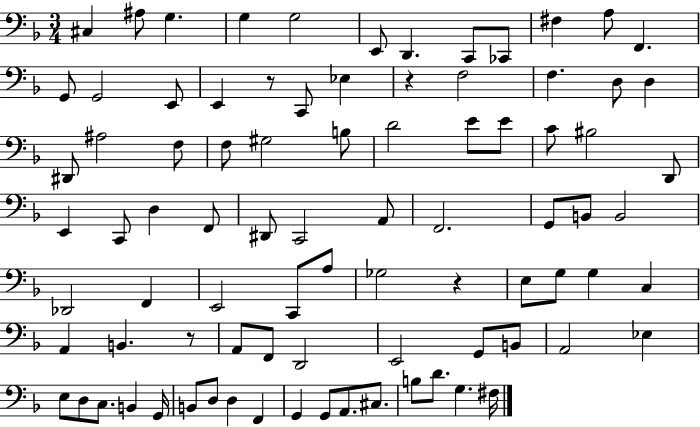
{
  \clef bass
  \numericTimeSignature
  \time 3/4
  \key f \major
  cis4 ais8 g4. | g4 g2 | e,8 d,4. c,8 ces,8 | fis4 a8 f,4. | \break g,8 g,2 e,8 | e,4 r8 c,8 ees4 | r4 f2 | f4. d8 d4 | \break dis,8 ais2 f8 | f8 gis2 b8 | d'2 e'8 e'8 | c'8 bis2 d,8 | \break e,4 c,8 d4 f,8 | dis,8 c,2 a,8 | f,2. | g,8 b,8 b,2 | \break des,2 f,4 | e,2 c,8 a8 | ges2 r4 | e8 g8 g4 c4 | \break a,4 b,4. r8 | a,8 f,8 d,2 | e,2 g,8 b,8 | a,2 ees4 | \break e8 d8 c8. b,4 g,16 | b,8 d8 d4 f,4 | g,4 g,8 a,8. cis8. | b8 d'8. g4. fis16 | \break \bar "|."
}